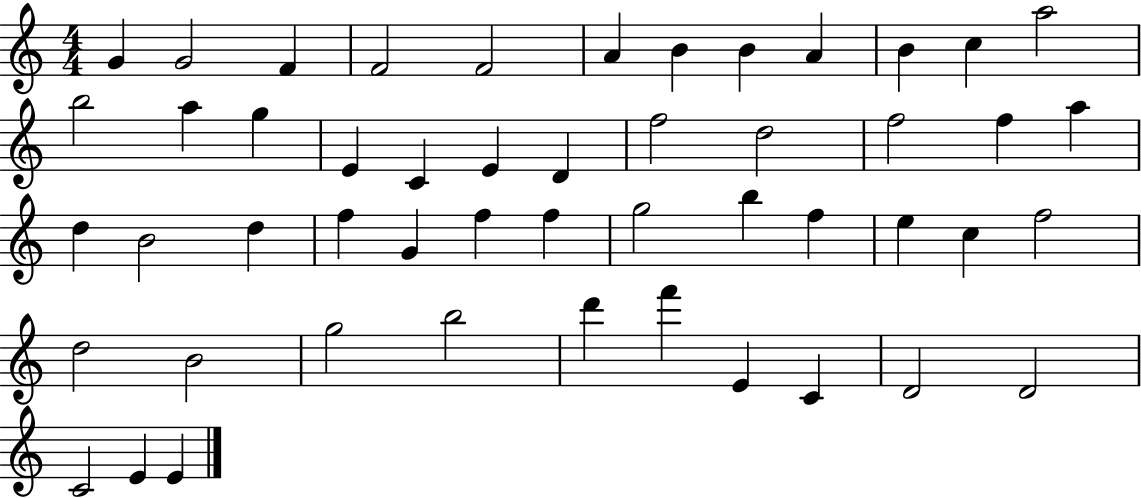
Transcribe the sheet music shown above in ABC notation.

X:1
T:
M:4/4
L:1/8
K:C
G2 G4 F2 | F4 F4 | A2 B2 B2 A2 | B2 c2 a4 |
b4 a2 g2 | E2 C2 E2 D2 | f4 d4 | f4 f2 a2 |
d2 B4 d2 | f2 G2 f2 f2 | g4 b2 f2 | e2 c2 f4 |
d4 B4 | g4 b4 | d'2 f'2 E2 C2 | D4 D4 |
C4 E2 E2 |]